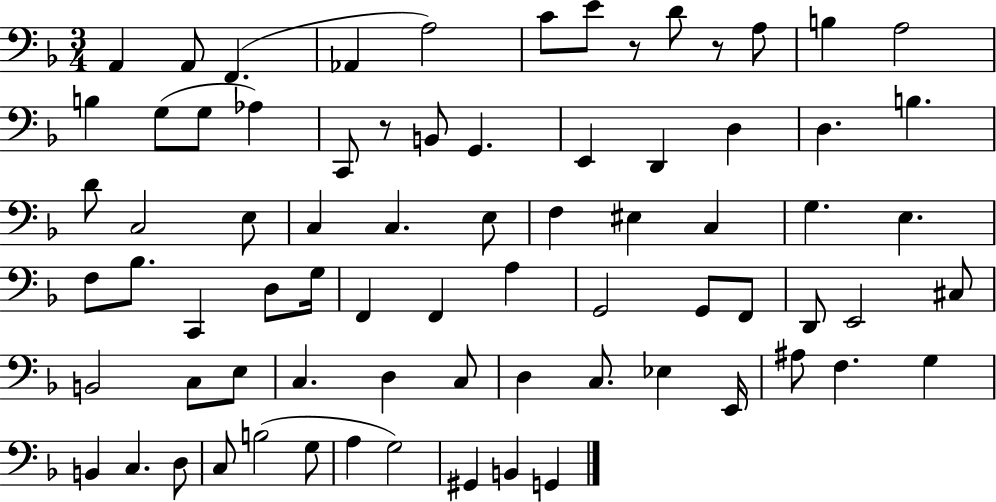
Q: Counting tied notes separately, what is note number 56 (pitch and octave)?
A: C3